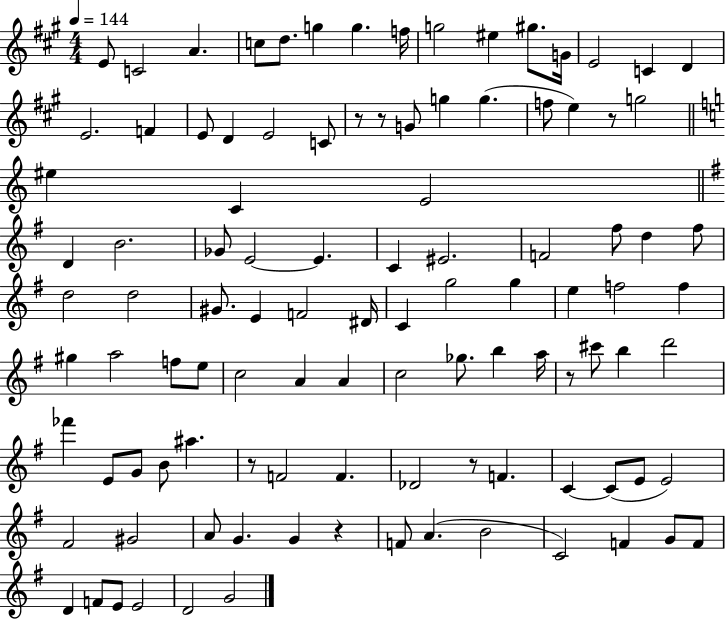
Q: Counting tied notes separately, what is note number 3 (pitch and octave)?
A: A4